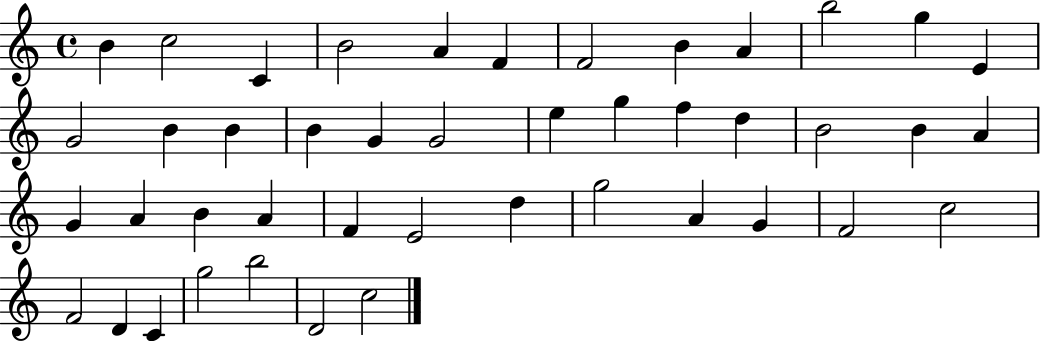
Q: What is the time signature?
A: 4/4